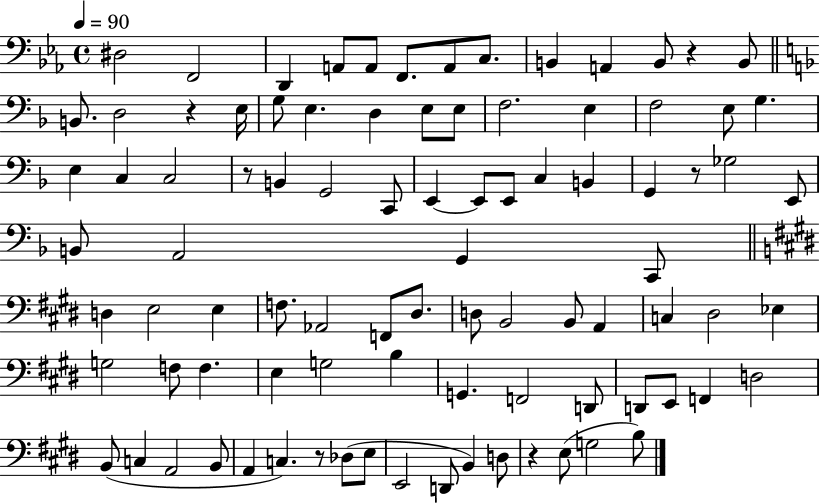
{
  \clef bass
  \time 4/4
  \defaultTimeSignature
  \key ees \major
  \tempo 4 = 90
  dis2 f,2 | d,4 a,8 a,8 f,8. a,8 c8. | b,4 a,4 b,8 r4 b,8 | \bar "||" \break \key f \major b,8. d2 r4 e16 | g8 e4. d4 e8 e8 | f2. e4 | f2 e8 g4. | \break e4 c4 c2 | r8 b,4 g,2 c,8 | e,4~ e,8 e,8 c4 b,4 | g,4 r8 ges2 e,8 | \break b,8 a,2 g,4 c,8 | \bar "||" \break \key e \major d4 e2 e4 | f8. aes,2 f,8 dis8. | d8 b,2 b,8 a,4 | c4 dis2 ees4 | \break g2 f8 f4. | e4 g2 b4 | g,4. f,2 d,8 | d,8 e,8 f,4 d2 | \break b,8( c4 a,2 b,8 | a,4 c4.) r8 des8( e8 | e,2 d,8 b,4) d8 | r4 e8( g2 b8) | \break \bar "|."
}